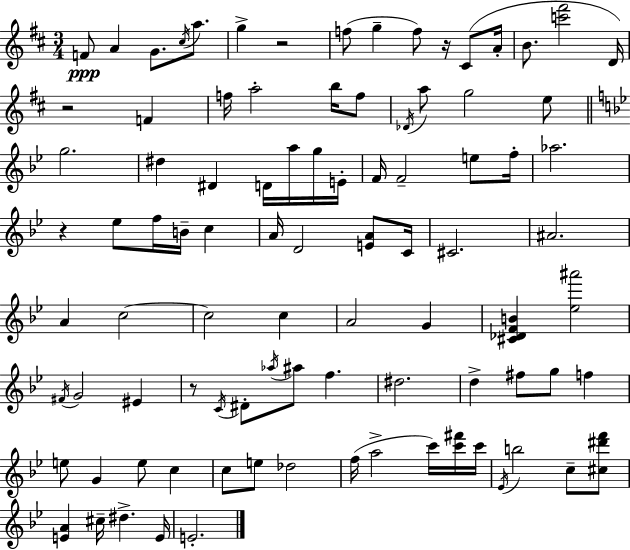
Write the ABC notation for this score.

X:1
T:
M:3/4
L:1/8
K:D
!ppp!=F A2 G3/2 {/c/2} a3/2 | !accent!g2 z4 | (=f !tenuto!g2 =f) z/2 (C .A/2 | B3/2 [=c'f']4 D/2) |
z4 =F2 | =f/2 .a4 b/2 =f | {/_D/2} a g4 e ||
K:Gm
g6 | ^d2 ^D2 =D/2 a/2 g/2 .=E/2 | F/2 !tenuto!F4 =e .f/2 | _a6 |
z2 e f/2 !tenuto!=B/2 c2 | A/2 D4 [=EA] C/2 | ^C6 | ^A6 |
A2 c4- | c4 c2 | A4 G2 | [^C_DF=B]2 [e^a']4 |
{/^F/2} G4 ^E2 | z {/C/2} .^D {/_a/2} ^a f3 | ^d6 | !accent!d2 ^f g =f2 |
=e G2 =e c2 | c =e _d4 | (f/2 !accent!a4 c'/2) [c'^f']/2 c'/2 | {/E/2} =b4 !tenuto!c [^c^d'f'] |
[=EA]2 !tenuto!^c/2 !accent!^d3 =E/2 | .=E6 |]